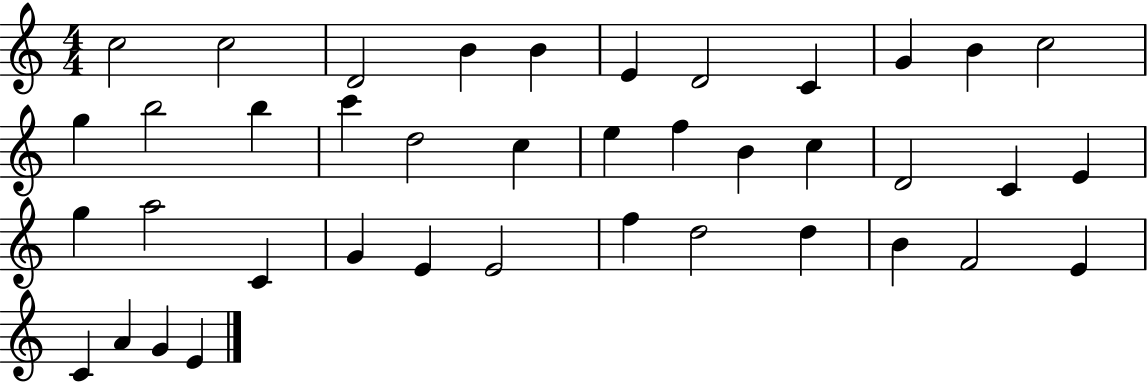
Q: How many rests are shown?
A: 0